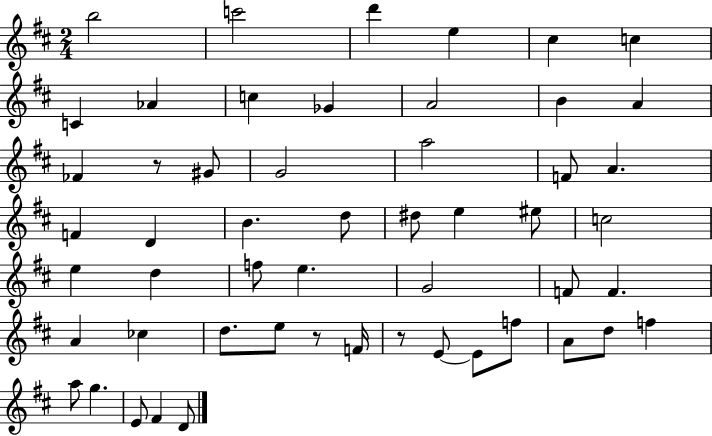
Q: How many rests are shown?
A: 3